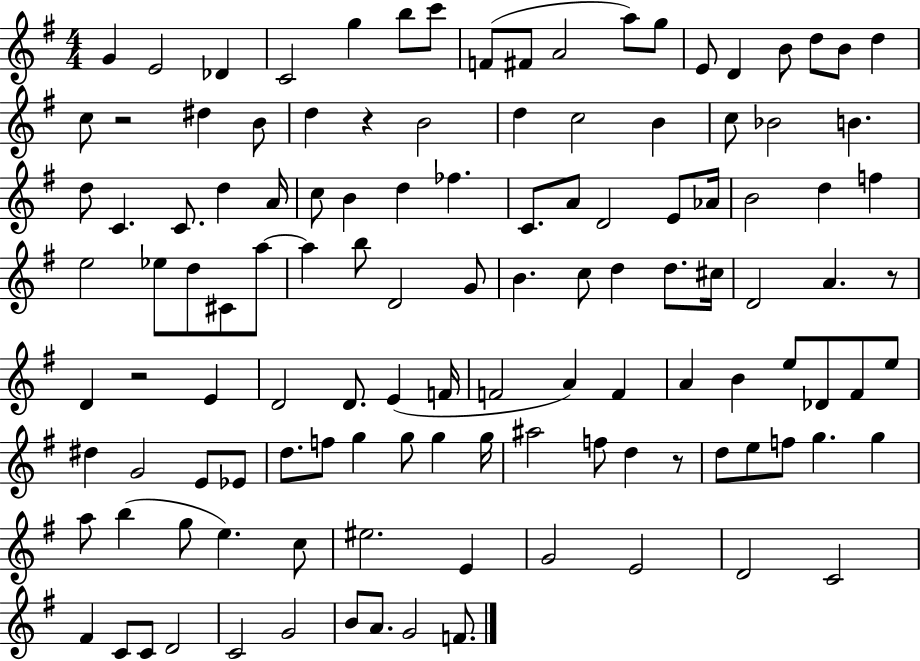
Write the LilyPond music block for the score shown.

{
  \clef treble
  \numericTimeSignature
  \time 4/4
  \key g \major
  g'4 e'2 des'4 | c'2 g''4 b''8 c'''8 | f'8( fis'8 a'2 a''8) g''8 | e'8 d'4 b'8 d''8 b'8 d''4 | \break c''8 r2 dis''4 b'8 | d''4 r4 b'2 | d''4 c''2 b'4 | c''8 bes'2 b'4. | \break d''8 c'4. c'8. d''4 a'16 | c''8 b'4 d''4 fes''4. | c'8. a'8 d'2 e'8 aes'16 | b'2 d''4 f''4 | \break e''2 ees''8 d''8 cis'8 a''8~ | a''4 b''8 d'2 g'8 | b'4. c''8 d''4 d''8. cis''16 | d'2 a'4. r8 | \break d'4 r2 e'4 | d'2 d'8. e'4( f'16 | f'2 a'4) f'4 | a'4 b'4 e''8 des'8 fis'8 e''8 | \break dis''4 g'2 e'8 ees'8 | d''8. f''8 g''4 g''8 g''4 g''16 | ais''2 f''8 d''4 r8 | d''8 e''8 f''8 g''4. g''4 | \break a''8 b''4( g''8 e''4.) c''8 | eis''2. e'4 | g'2 e'2 | d'2 c'2 | \break fis'4 c'8 c'8 d'2 | c'2 g'2 | b'8 a'8. g'2 f'8. | \bar "|."
}